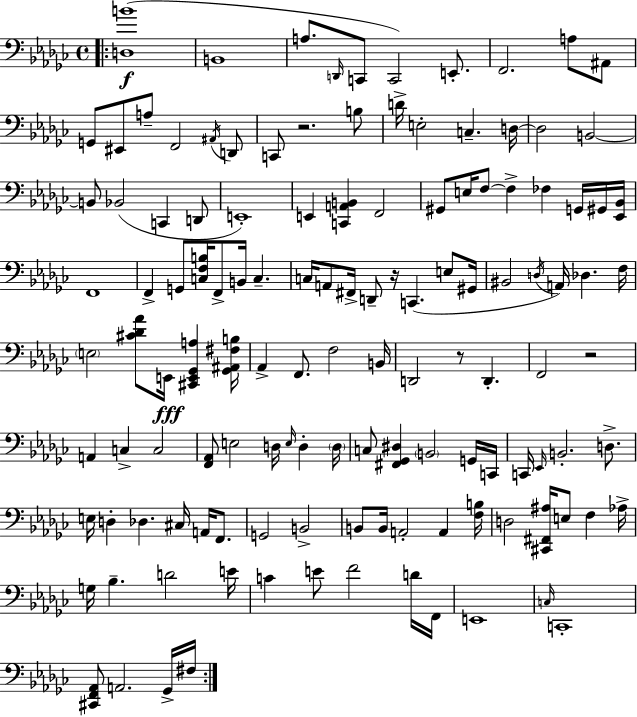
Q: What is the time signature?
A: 4/4